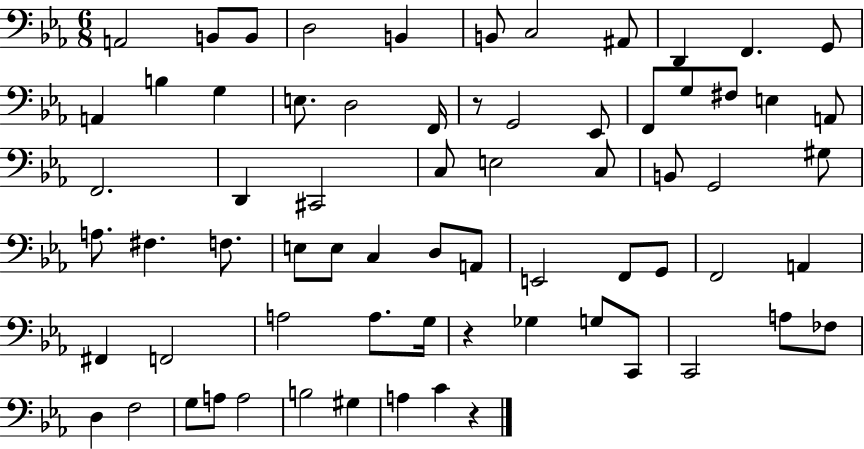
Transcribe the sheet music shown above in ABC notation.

X:1
T:
M:6/8
L:1/8
K:Eb clef=bass
=A,,4 =B,, =B,, | D,4 =B,,2 | =B,, C,4 ^A,, | D,,2 F,,3 G,, |
=A,,2 =B,2 G,2 | =E,3/2 D,4 F,,/2 | z G,,4 E,, | F,, G, ^F, =E,2 =A,, |
F,,6 | D,,2 ^C,,4 | C, =E,4 C, | =B,, G,,4 ^G, |
=A,3/2 ^F,3 =F,3/2 | =E, =E, C,2 D, =A,, | =E,,4 F,, G,, | F,,4 =A,,2 |
^F,,2 =F,,4 | =A,4 =A,3/2 G,/2 | z2 _G,2 =G, C,, | C,,4 =A, _F, |
D,2 F,4 | G, =A, =A,4 | =B,4 ^G,2 | =A,2 C2 z2 |]